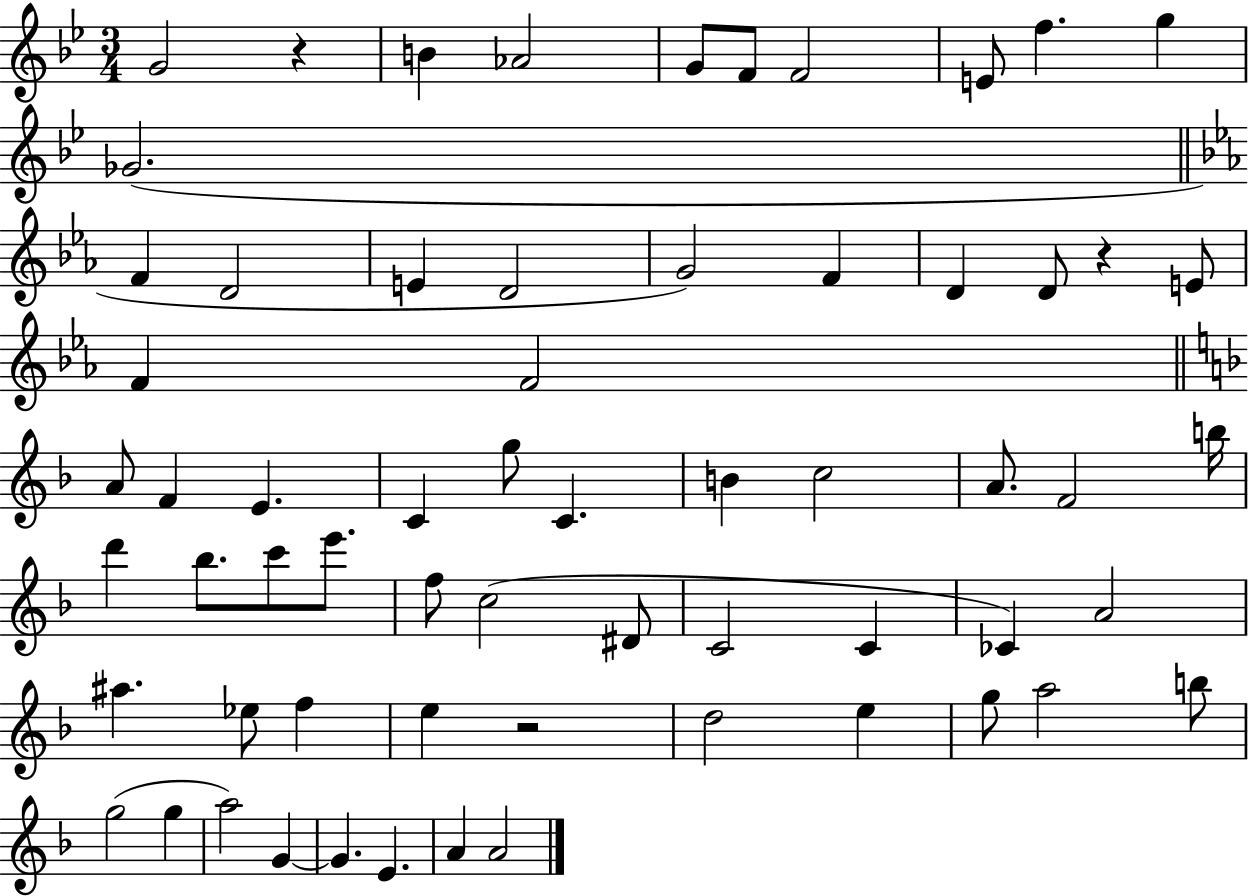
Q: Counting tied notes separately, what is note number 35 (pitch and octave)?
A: C6